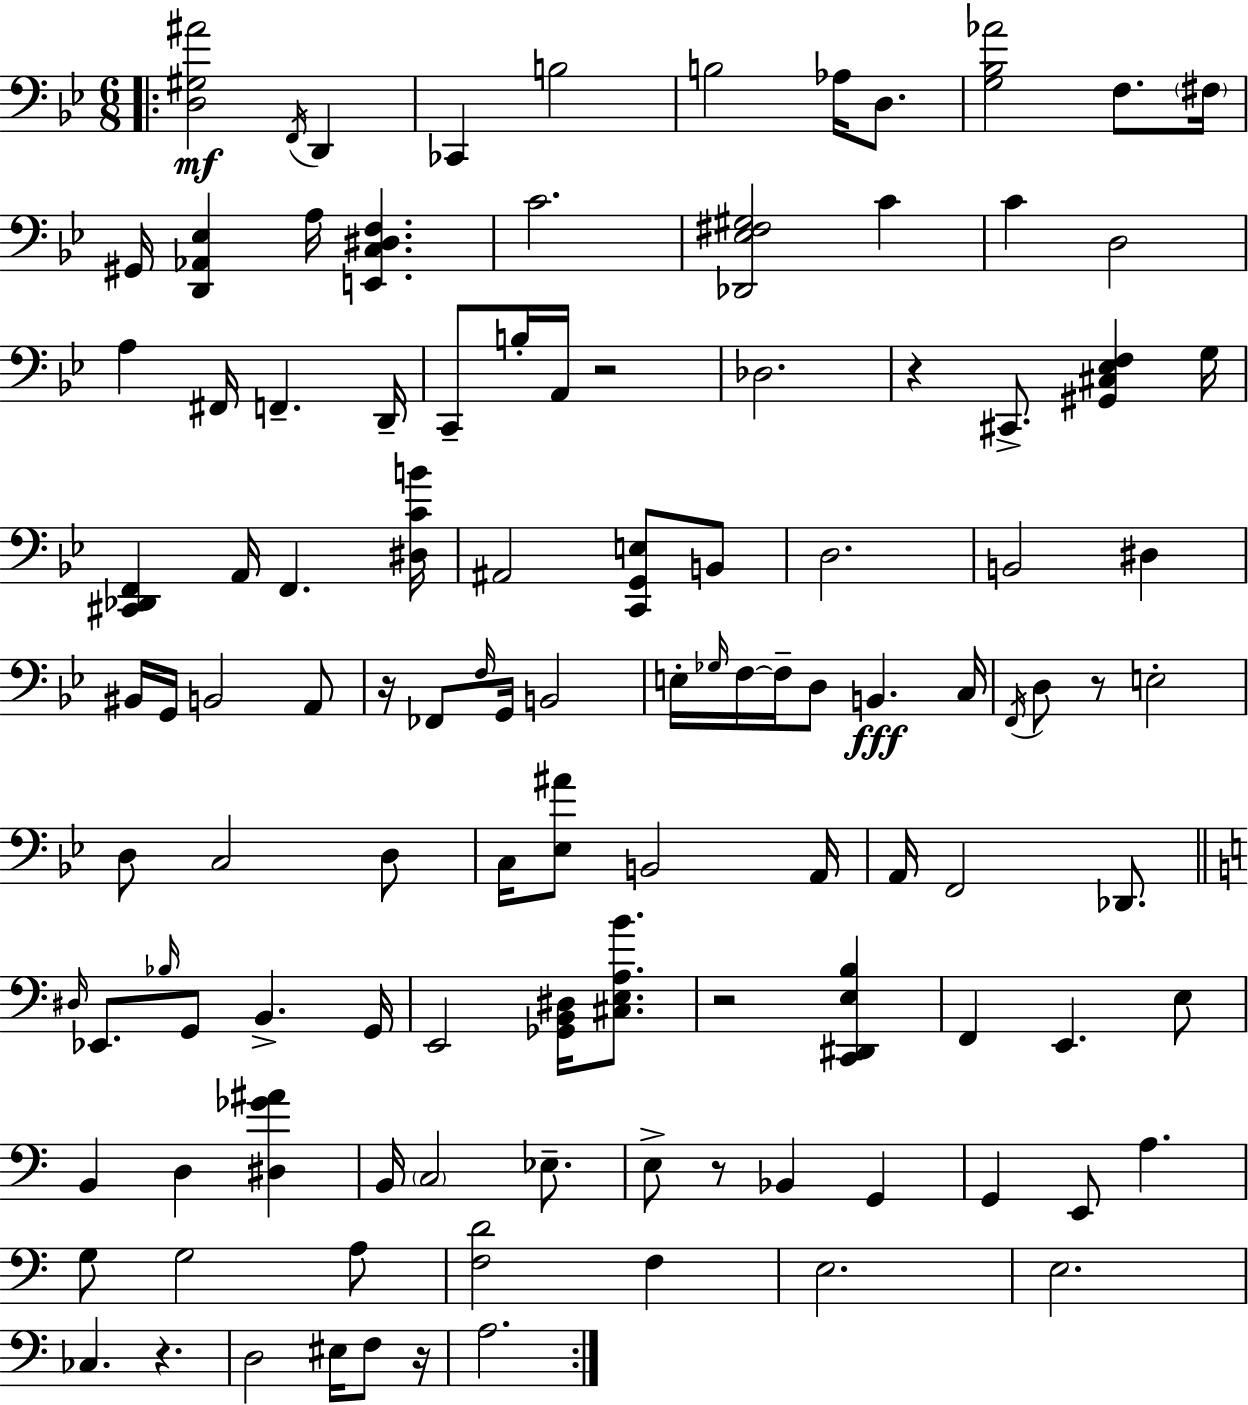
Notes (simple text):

[D3,G#3,A#4]/h {F2/s} D2/q Cb2/q B3/h B3/h Ab3/s D3/e. [G3,Bb3,Ab4]/h F3/e. F#3/s G#2/s [D2,Ab2,Eb3]/q A3/s [E2,C3,D#3,F3]/q. C4/h. [Db2,Eb3,F#3,G#3]/h C4/q C4/q D3/h A3/q F#2/s F2/q. D2/s C2/e B3/s A2/s R/h Db3/h. R/q C#2/e. [G#2,C#3,Eb3,F3]/q G3/s [C#2,Db2,F2]/q A2/s F2/q. [D#3,C4,B4]/s A#2/h [C2,G2,E3]/e B2/e D3/h. B2/h D#3/q B#2/s G2/s B2/h A2/e R/s Fb2/e {F3/s} G2/s B2/h E3/s {Gb3/s} F3/s F3/s D3/e B2/q. C3/s {F2/s} D3/e R/e E3/h D3/e C3/h D3/e C3/s [Eb3,A#4]/e B2/h A2/s A2/s F2/h Db2/e. {D#3/s} Eb2/e. {Bb3/s} G2/e B2/q. G2/s E2/h [Gb2,B2,D#3]/s [C#3,E3,A3,B4]/e. R/h [C2,D#2,E3,B3]/q F2/q E2/q. E3/e B2/q D3/q [D#3,Gb4,A#4]/q B2/s C3/h Eb3/e. E3/e R/e Bb2/q G2/q G2/q E2/e A3/q. G3/e G3/h A3/e [F3,D4]/h F3/q E3/h. E3/h. Cb3/q. R/q. D3/h E#3/s F3/e R/s A3/h.